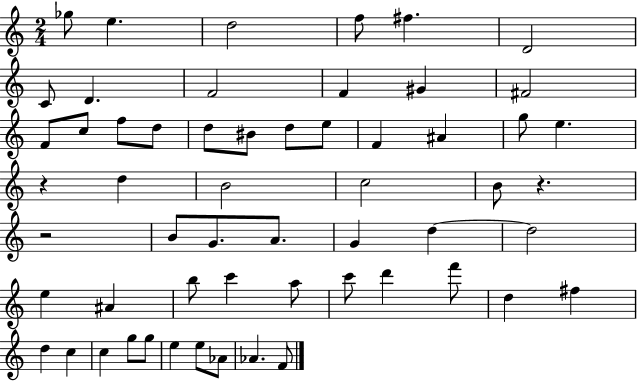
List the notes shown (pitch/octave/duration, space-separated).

Gb5/e E5/q. D5/h F5/e F#5/q. D4/h C4/e D4/q. F4/h F4/q G#4/q F#4/h F4/e C5/e F5/e D5/e D5/e B#4/e D5/e E5/e F4/q A#4/q G5/e E5/q. R/q D5/q B4/h C5/h B4/e R/q. R/h B4/e G4/e. A4/e. G4/q D5/q D5/h E5/q A#4/q B5/e C6/q A5/e C6/e D6/q F6/e D5/q F#5/q D5/q C5/q C5/q G5/e G5/e E5/q E5/e Ab4/e Ab4/q. F4/e